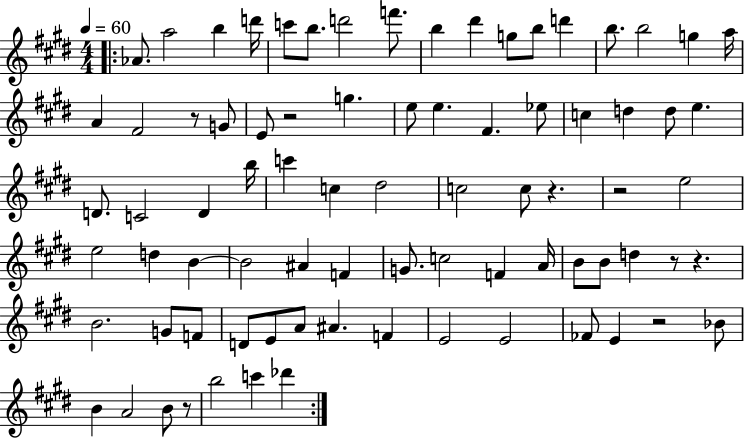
X:1
T:
M:4/4
L:1/8
Q:1/4=60
K:E
|: _A3/2 =a4 b2 =d'/2 | =c' b3/2 =d'4 =f'3/2 | b2 d'2 =g b =d'2 | b3/2 b4 =g2 a/2 |
A2 F4 z =G | E z4 =g3 | e e3 F3 _e | =c2 =d2 =d e3 |
=D3/2 =C4 =D2 b/2 | =c'2 =c2 d4 | =c4 =c z3 | z4 e4 |
e4 =d2 B2- | B4 ^A2 =F2 | =G3/2 =c4 =F2 A/2 | B B =d2 z z3 |
B6 =G =F | =D E A ^A3 =F2 | E4 E4 | _F E2 z4 _B |
B2 A4 B z | b4 =c'2 _d'2 :|